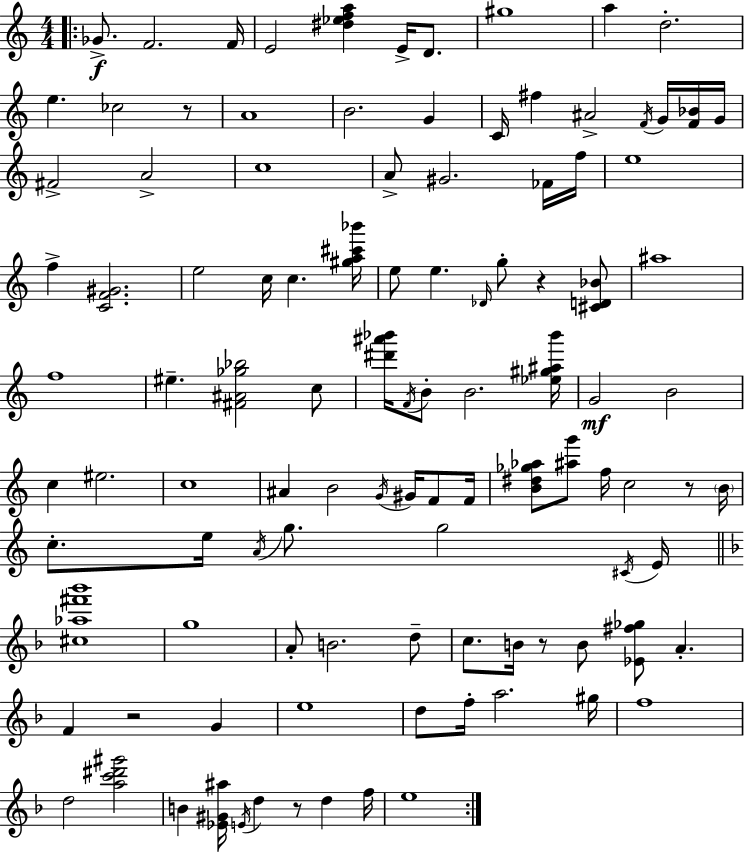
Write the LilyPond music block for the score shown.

{
  \clef treble
  \numericTimeSignature
  \time 4/4
  \key c \major
  \repeat volta 2 { \bar ".|:" ges'8.->\f f'2. f'16 | e'2 <dis'' ees'' f'' a''>4 e'16-> d'8. | gis''1 | a''4 d''2.-. | \break e''4. ces''2 r8 | a'1 | b'2. g'4 | c'16 fis''4 ais'2-> \acciaccatura { f'16 } g'16 <f' bes'>16 g'16 | \break fis'2-> a'2-> | c''1 | a'8-> gis'2. fes'16 f''16 | e''1 | \break f''4-> <c' f' gis'>2. | e''2 c''16 c''4. <gis'' a'' cis''' bes'''>16 | e''8 e''4. \grace { des'16 } g''8-. r4 <cis' d' bes'>8 | ais''1 | \break f''1 | eis''4.-- <fis' ais' ges'' bes''>2 c''8 | <dis''' ais''' bes'''>16 \acciaccatura { f'16 } b'8-. b'2. <ees'' gis'' ais'' bes'''>16 | g'2\mf b'2 | \break c''4 eis''2. | c''1 | ais'4 b'2 \acciaccatura { g'16 } gis'16 f'8 f'16 | <b' dis'' ges'' aes''>8 <ais'' g'''>8 f''16 c''2 r8 \parenthesize b'16 | \break c''8.-. e''16 \acciaccatura { a'16 } g''8. g''2 \acciaccatura { cis'16 } e'16 | \bar "||" \break \key f \major <cis'' aes'' fis''' bes'''>1 | g''1 | a'8-. b'2. d''8-- | c''8. b'16 r8 b'8 <ees' fis'' ges''>8 a'4.-. | \break f'4 r2 g'4 | e''1 | d''8 f''16-. a''2. gis''16 | f''1 | \break d''2 <a'' c''' dis''' gis'''>2 | b'4 <ees' gis' ais''>16 \acciaccatura { e'16 } d''4 r8 d''4 f''16 | e''1 | }
}